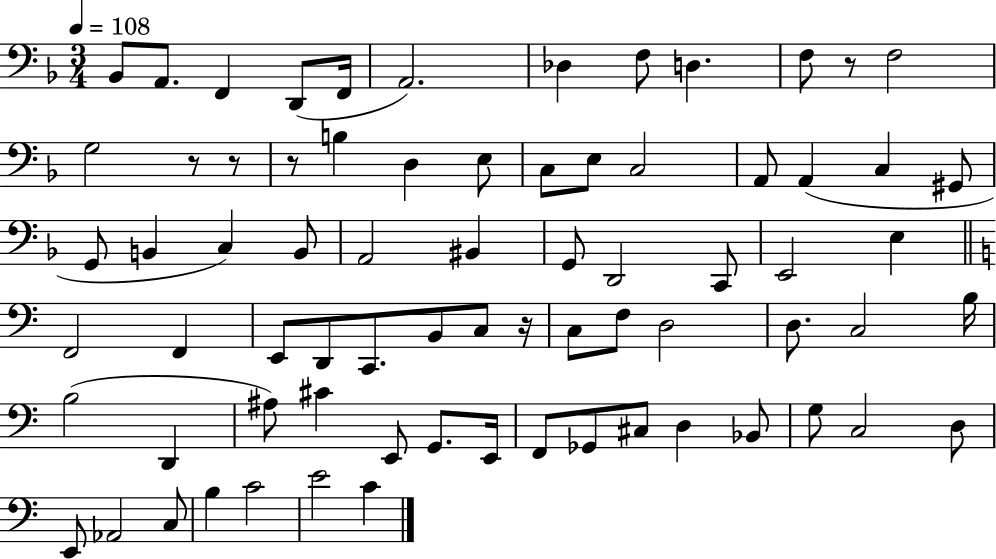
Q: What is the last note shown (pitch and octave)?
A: C4